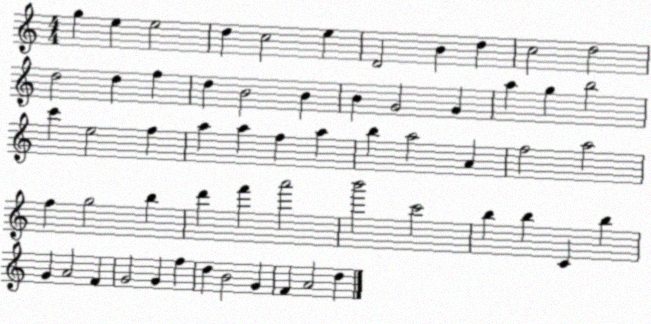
X:1
T:
M:4/4
L:1/8
K:C
g2 e2 e4 | d2 c4 e2 | D4 B2 d2 | c4 d4 |
d4 d2 f2 | d2 B4 B2 | B2 G4 G2 | a2 g2 b4 |
c'2 e4 f2 | a2 a2 f2 a2 | b2 a4 A2 | f4 a4 |
f2 g4 b2 | d'2 f'2 a'4 | b'4 c'4 | b2 b2 C2 b2 |
G2 A4 F2 | G4 G2 f2 | d2 B4 G2 | F2 A4 d2 |]